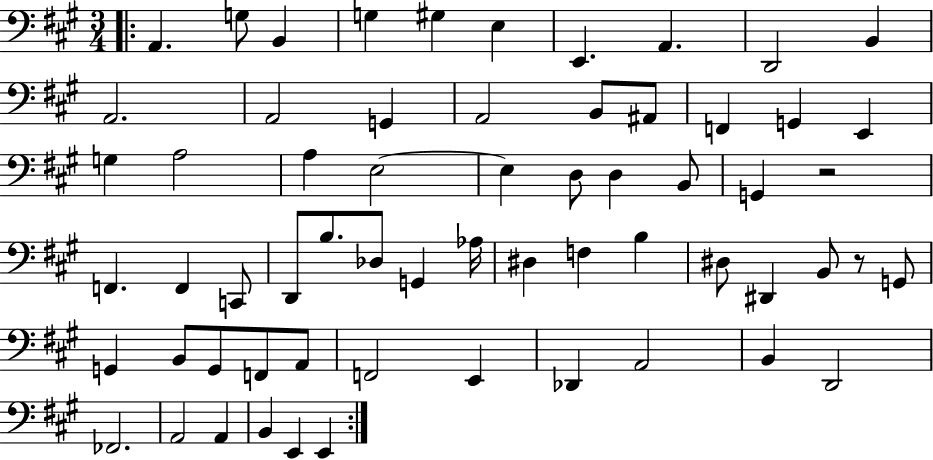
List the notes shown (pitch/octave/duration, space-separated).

A2/q. G3/e B2/q G3/q G#3/q E3/q E2/q. A2/q. D2/h B2/q A2/h. A2/h G2/q A2/h B2/e A#2/e F2/q G2/q E2/q G3/q A3/h A3/q E3/h E3/q D3/e D3/q B2/e G2/q R/h F2/q. F2/q C2/e D2/e B3/e. Db3/e G2/q Ab3/s D#3/q F3/q B3/q D#3/e D#2/q B2/e R/e G2/e G2/q B2/e G2/e F2/e A2/e F2/h E2/q Db2/q A2/h B2/q D2/h Fb2/h. A2/h A2/q B2/q E2/q E2/q